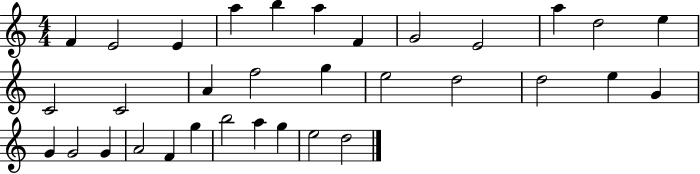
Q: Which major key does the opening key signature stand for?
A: C major